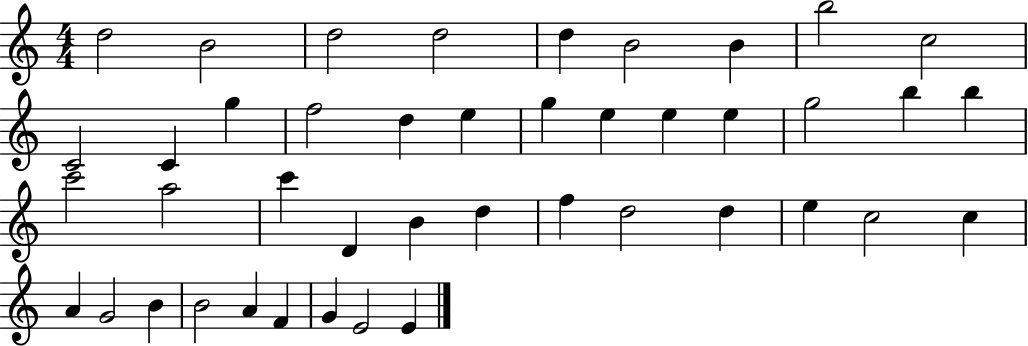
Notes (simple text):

D5/h B4/h D5/h D5/h D5/q B4/h B4/q B5/h C5/h C4/h C4/q G5/q F5/h D5/q E5/q G5/q E5/q E5/q E5/q G5/h B5/q B5/q C6/h A5/h C6/q D4/q B4/q D5/q F5/q D5/h D5/q E5/q C5/h C5/q A4/q G4/h B4/q B4/h A4/q F4/q G4/q E4/h E4/q